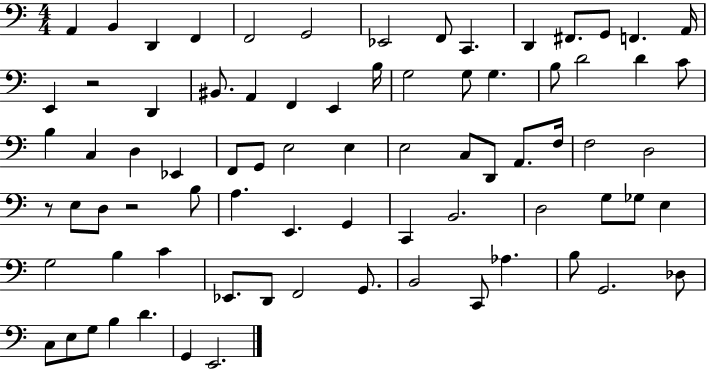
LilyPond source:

{
  \clef bass
  \numericTimeSignature
  \time 4/4
  \key c \major
  a,4 b,4 d,4 f,4 | f,2 g,2 | ees,2 f,8 c,4. | d,4 fis,8. g,8 f,4. a,16 | \break e,4 r2 d,4 | bis,8. a,4 f,4 e,4 b16 | g2 g8 g4. | b8 d'2 d'4 c'8 | \break b4 c4 d4 ees,4 | f,8 g,8 e2 e4 | e2 c8 d,8 a,8. f16 | f2 d2 | \break r8 e8 d8 r2 b8 | a4. e,4. g,4 | c,4 b,2. | d2 g8 ges8 e4 | \break g2 b4 c'4 | ees,8. d,8 f,2 g,8. | b,2 c,8 aes4. | b8 g,2. des8 | \break c8 e8 g8 b4 d'4. | g,4 e,2. | \bar "|."
}